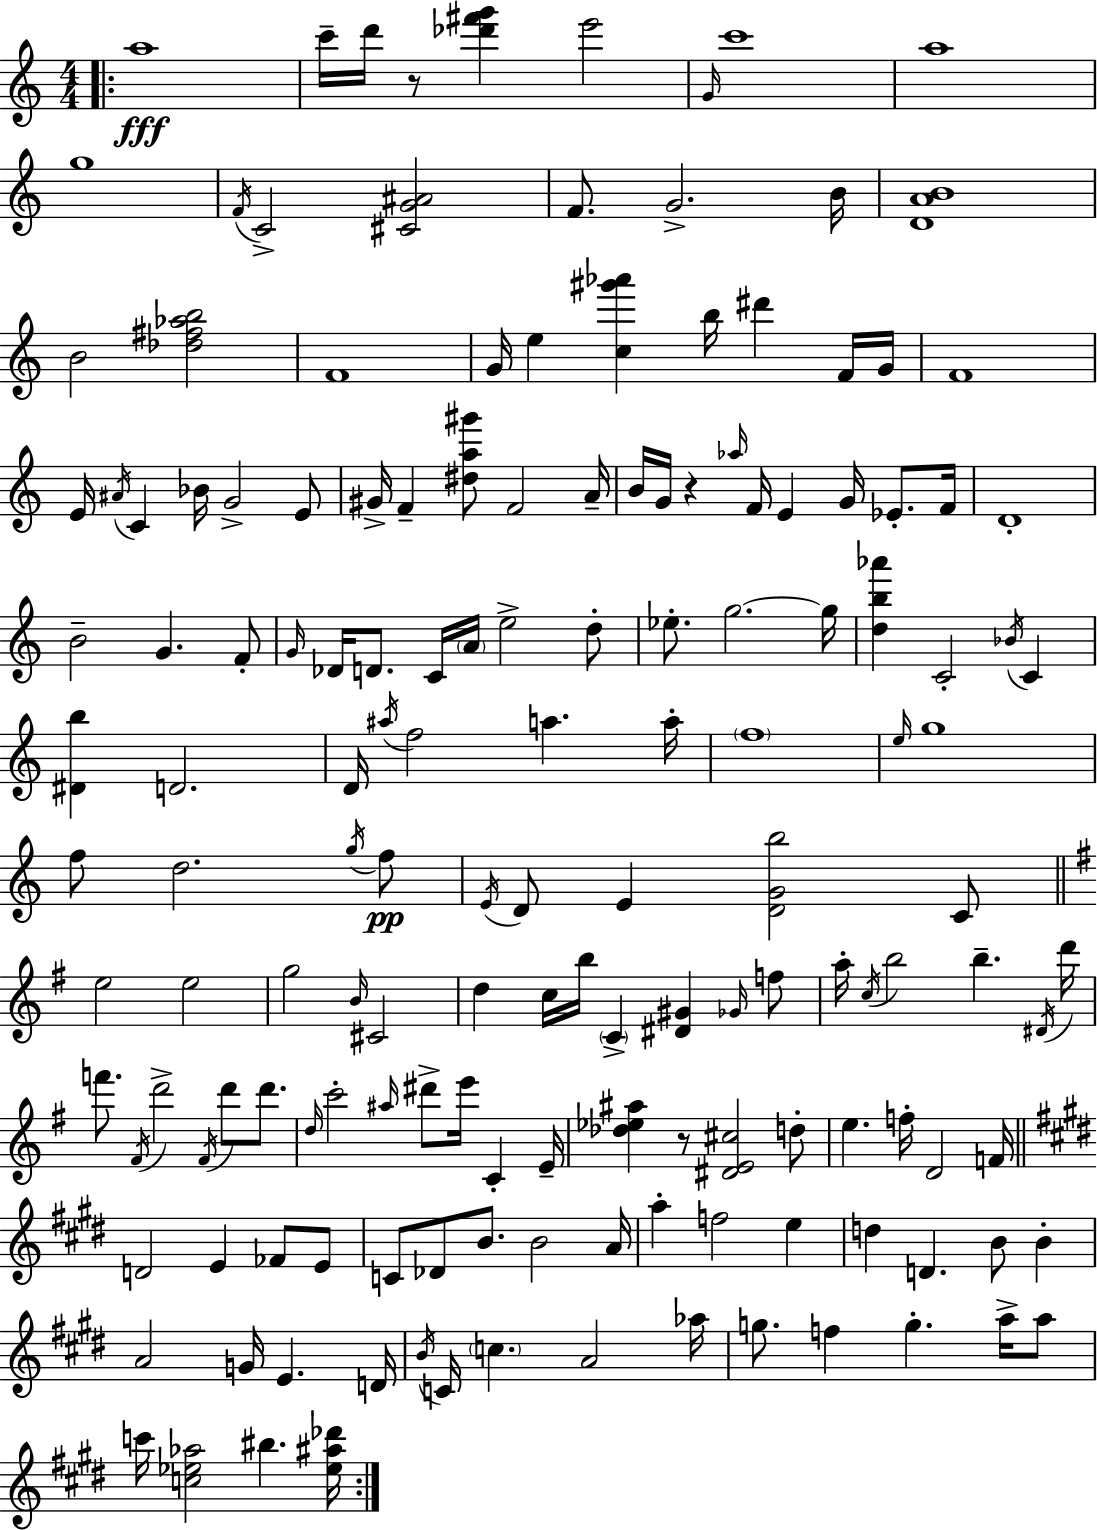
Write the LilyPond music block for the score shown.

{
  \clef treble
  \numericTimeSignature
  \time 4/4
  \key c \major
  \repeat volta 2 { \bar ".|:" a''1\fff | c'''16-- d'''16 r8 <des''' fis''' g'''>4 e'''2 | \grace { g'16 } c'''1 | a''1 | \break g''1 | \acciaccatura { f'16 } c'2-> <cis' g' ais'>2 | f'8. g'2.-> b'16 | <d' a' b'>1 | \break b'2 <des'' fis'' aes'' b''>2 | f'1 | g'16 e''4 <c'' gis''' aes'''>4 b''16 dis'''4 f'16 g'16 | f'1 | \break e'16 \acciaccatura { ais'16 } c'4 bes'16 g'2-> e'8 | gis'16-> f'4-- <dis'' a'' gis'''>8 f'2 a'16-- | b'16 g'16 r4 \grace { aes''16 } f'16 e'4 g'16 ees'8.-. f'16 | d'1-. | \break b'2-- g'4. f'8-. | \grace { g'16 } des'16 d'8. c'16 \parenthesize a'16 e''2-> d''8-. | ees''8.-. g''2.~ g''16 | <d'' b'' aes'''>4 c'2-. \acciaccatura { bes'16 } c'4 | \break <dis' b''>4 d'2. | d'16 \acciaccatura { ais''16 } f''2 a''4. a''16-. | \parenthesize f''1 | \grace { e''16 } g''1 | \break f''8 d''2. \acciaccatura { g''16 } f''8\pp | \acciaccatura { e'16 } d'8 e'4 <d' g' b''>2 c'8 | \bar "||" \break \key g \major e''2 e''2 | g''2 \grace { b'16 } cis'2 | d''4 c''16 b''16 \parenthesize c'4-> <dis' gis'>4 \grace { ges'16 } f''8 | a''16-. \acciaccatura { c''16 } b''2 b''4.-- \acciaccatura { dis'16 } d'''16 | \break f'''8. \acciaccatura { fis'16 } d'''2-> \acciaccatura { fis'16 } d'''8 d'''8. | \grace { d''16 } c'''2-. \grace { ais''16 } dis'''8-> e'''16 c'4-. e'16-- | <des'' ees'' ais''>4 r8 <dis' e' cis''>2 d''8-. | e''4. f''16-. d'2 f'16 | \break \bar "||" \break \key e \major d'2 e'4 fes'8 e'8 | c'8 des'8 b'8. b'2 a'16 | a''4-. f''2 e''4 | d''4 d'4. b'8 b'4-. | \break a'2 g'16 e'4. d'16 | \acciaccatura { b'16 } c'16 \parenthesize c''4. a'2 aes''16 | g''8. f''4 g''4.-. a''16-> a''8 | c'''16 <c'' ees'' aes''>2 bis''4. <ees'' ais'' des'''>16 | \break }
}